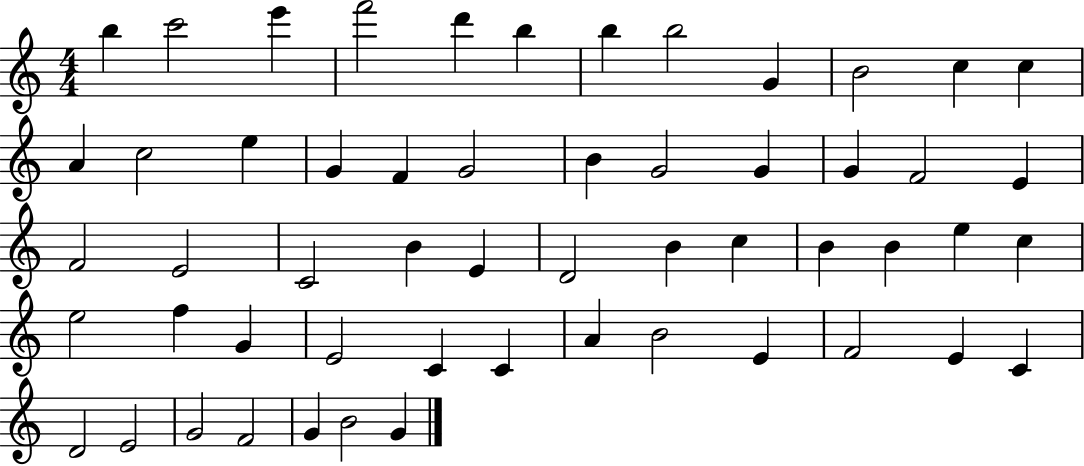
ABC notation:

X:1
T:
M:4/4
L:1/8
K:C
b2 c'4 e'2 | f'4 d'2 b2 | b2 b4 G2 | B4 c2 c2 |
A2 c4 e2 | G2 F2 G4 | B2 G4 G2 | G2 F4 E2 |
F4 E4 | C4 B2 E2 | D4 B2 c2 | B2 B2 e2 c2 |
e4 f2 G2 | E4 C2 C2 | A2 B4 E2 | F4 E2 C2 |
D4 E4 | G4 F4 | G2 B4 G2 |]